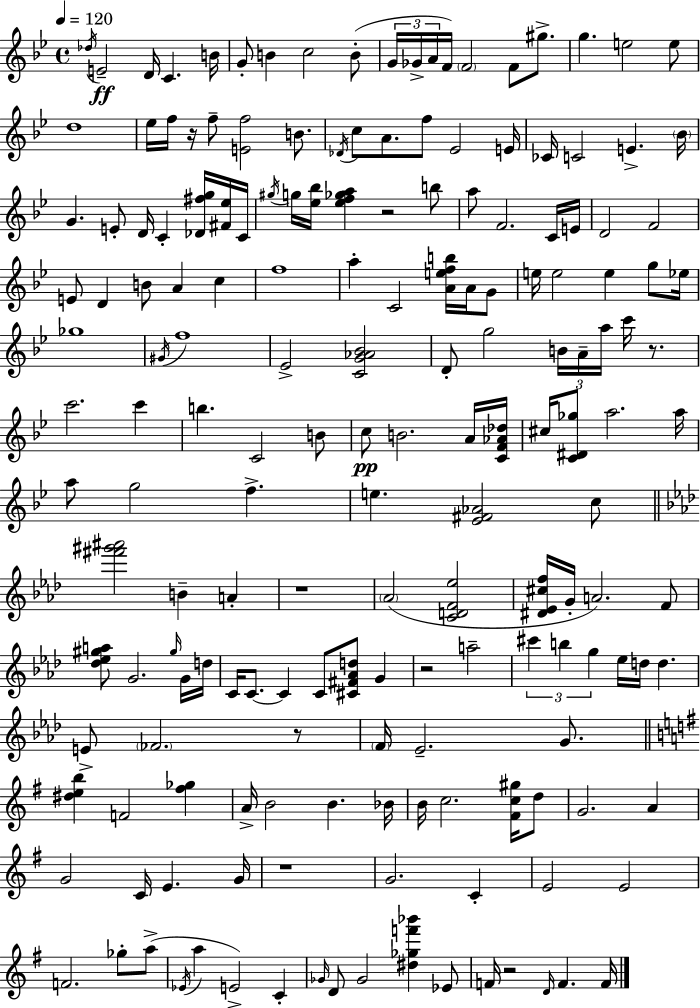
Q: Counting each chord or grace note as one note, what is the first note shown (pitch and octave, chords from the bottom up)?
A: Db5